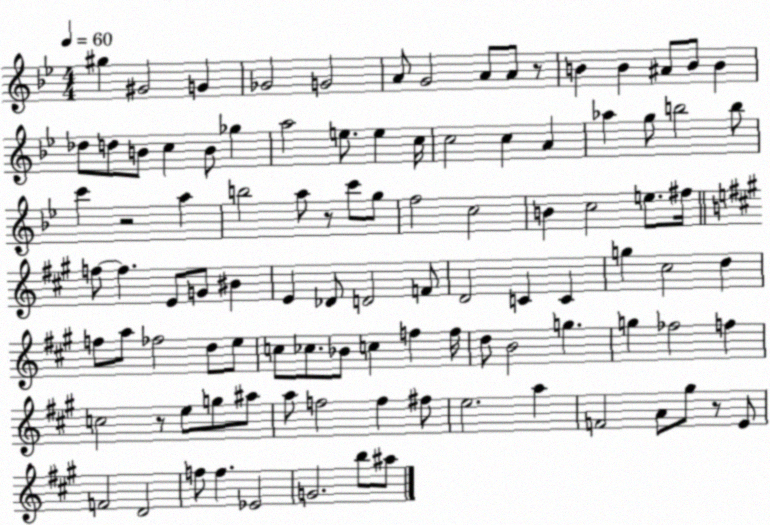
X:1
T:
M:4/4
L:1/8
Q:1/4=60
K:Bb
^g2 ^G4 =G2 | _G4 =G4 | A G4 A A z | =B2 =B2 ^A =B =B2 |
_d =d =B c2 =B _g2 | a4 =e3/2 =e2 c/2 | c4 c2 A2 | _a2 g =b4 =b |
c'2 z4 a2 | =b4 a z c' g | f4 c4 | =B2 c4 =e3/2 ^f/2 ||
K:A
=f- =f3 E =G ^B2 | E2 _D =D4 =F | D4 =C2 =C2 | =g2 c4 d2 |
=f a _f4 d e | =c _c3/2 _B =c2 =f2 =f/2 | d B4 =g3 | =g2 _f4 =f2 |
=c4 z e =g ^a | a =f4 =f2 ^f | e6 a2 | =F4 A g z E |
=F4 D4 | =f =f3 _E4 | =G6 b ^a |]